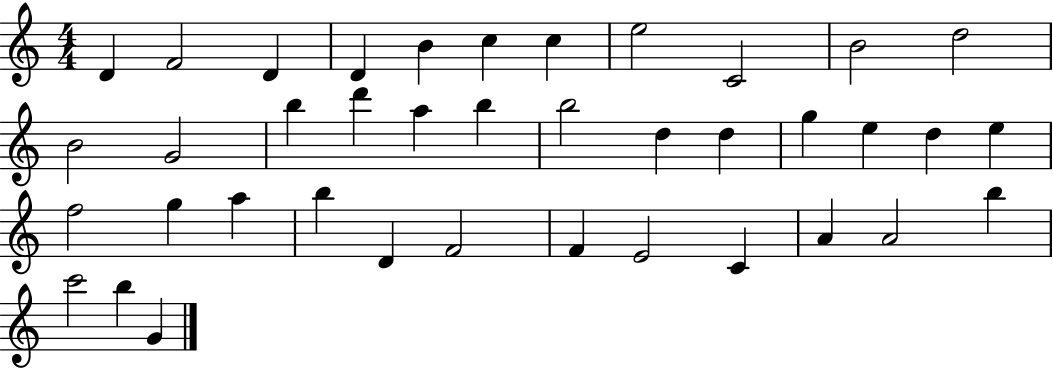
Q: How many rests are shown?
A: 0